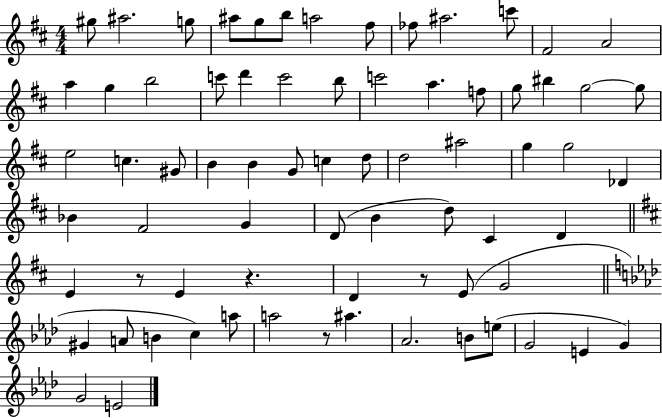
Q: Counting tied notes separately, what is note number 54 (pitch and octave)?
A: G#4